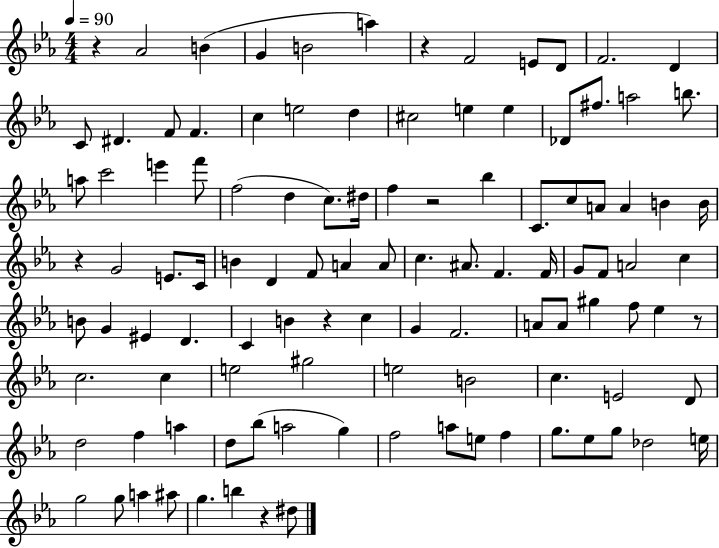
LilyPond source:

{
  \clef treble
  \numericTimeSignature
  \time 4/4
  \key ees \major
  \tempo 4 = 90
  r4 aes'2 b'4( | g'4 b'2 a''4) | r4 f'2 e'8 d'8 | f'2. d'4 | \break c'8 dis'4. f'8 f'4. | c''4 e''2 d''4 | cis''2 e''4 e''4 | des'8 fis''8. a''2 b''8. | \break a''8 c'''2 e'''4 f'''8 | f''2( d''4 c''8.) dis''16 | f''4 r2 bes''4 | c'8. c''8 a'8 a'4 b'4 b'16 | \break r4 g'2 e'8. c'16 | b'4 d'4 f'8 a'4 a'8 | c''4. ais'8. f'4. f'16 | g'8 f'8 a'2 c''4 | \break b'8 g'4 eis'4 d'4. | c'4 b'4 r4 c''4 | g'4 f'2. | a'8 a'8 gis''4 f''8 ees''4 r8 | \break c''2. c''4 | e''2 gis''2 | e''2 b'2 | c''4. e'2 d'8 | \break d''2 f''4 a''4 | d''8 bes''8( a''2 g''4) | f''2 a''8 e''8 f''4 | g''8. ees''8 g''8 des''2 e''16 | \break g''2 g''8 a''4 ais''8 | g''4. b''4 r4 dis''8 | \bar "|."
}